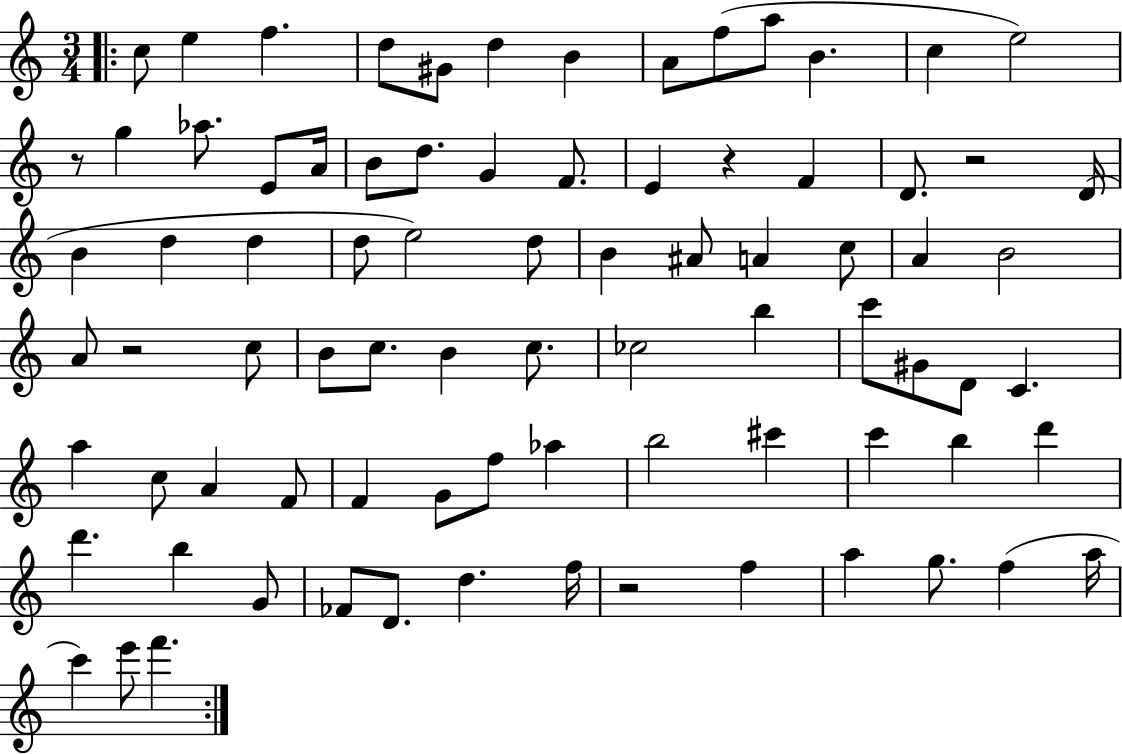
C5/e E5/q F5/q. D5/e G#4/e D5/q B4/q A4/e F5/e A5/e B4/q. C5/q E5/h R/e G5/q Ab5/e. E4/e A4/s B4/e D5/e. G4/q F4/e. E4/q R/q F4/q D4/e. R/h D4/s B4/q D5/q D5/q D5/e E5/h D5/e B4/q A#4/e A4/q C5/e A4/q B4/h A4/e R/h C5/e B4/e C5/e. B4/q C5/e. Cb5/h B5/q C6/e G#4/e D4/e C4/q. A5/q C5/e A4/q F4/e F4/q G4/e F5/e Ab5/q B5/h C#6/q C6/q B5/q D6/q D6/q. B5/q G4/e Fb4/e D4/e. D5/q. F5/s R/h F5/q A5/q G5/e. F5/q A5/s C6/q E6/e F6/q.